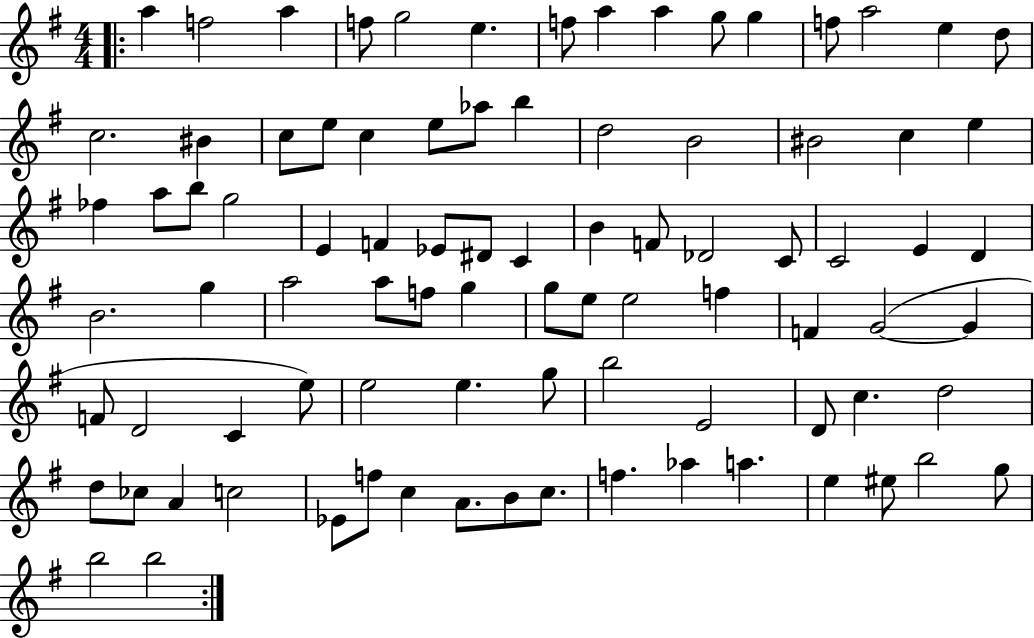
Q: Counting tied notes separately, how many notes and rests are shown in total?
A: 88